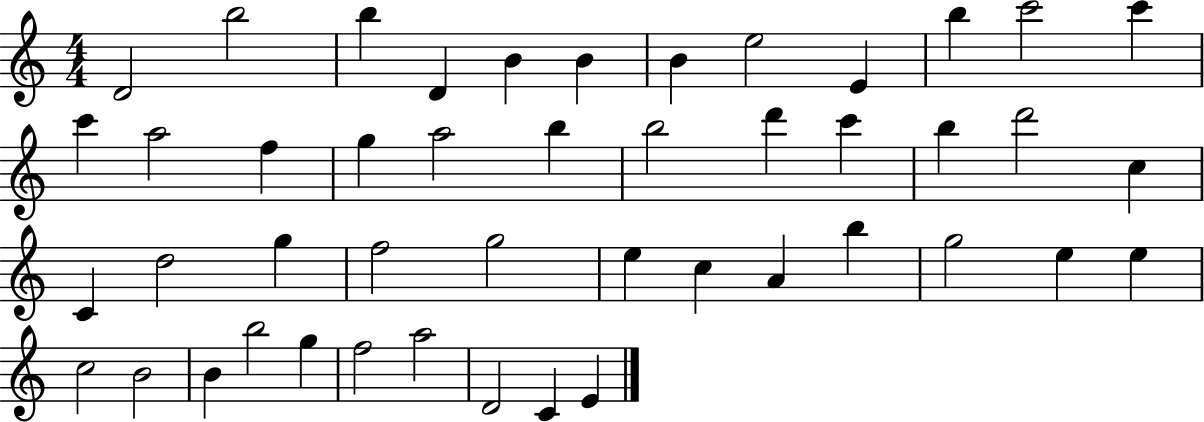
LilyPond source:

{
  \clef treble
  \numericTimeSignature
  \time 4/4
  \key c \major
  d'2 b''2 | b''4 d'4 b'4 b'4 | b'4 e''2 e'4 | b''4 c'''2 c'''4 | \break c'''4 a''2 f''4 | g''4 a''2 b''4 | b''2 d'''4 c'''4 | b''4 d'''2 c''4 | \break c'4 d''2 g''4 | f''2 g''2 | e''4 c''4 a'4 b''4 | g''2 e''4 e''4 | \break c''2 b'2 | b'4 b''2 g''4 | f''2 a''2 | d'2 c'4 e'4 | \break \bar "|."
}